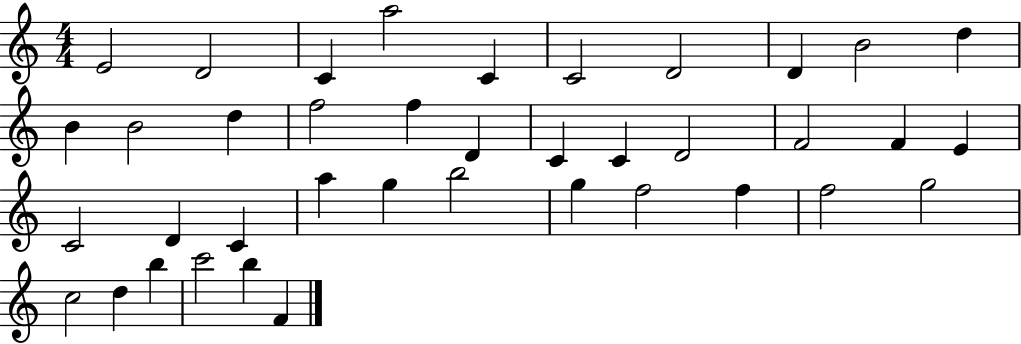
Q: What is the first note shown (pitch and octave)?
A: E4